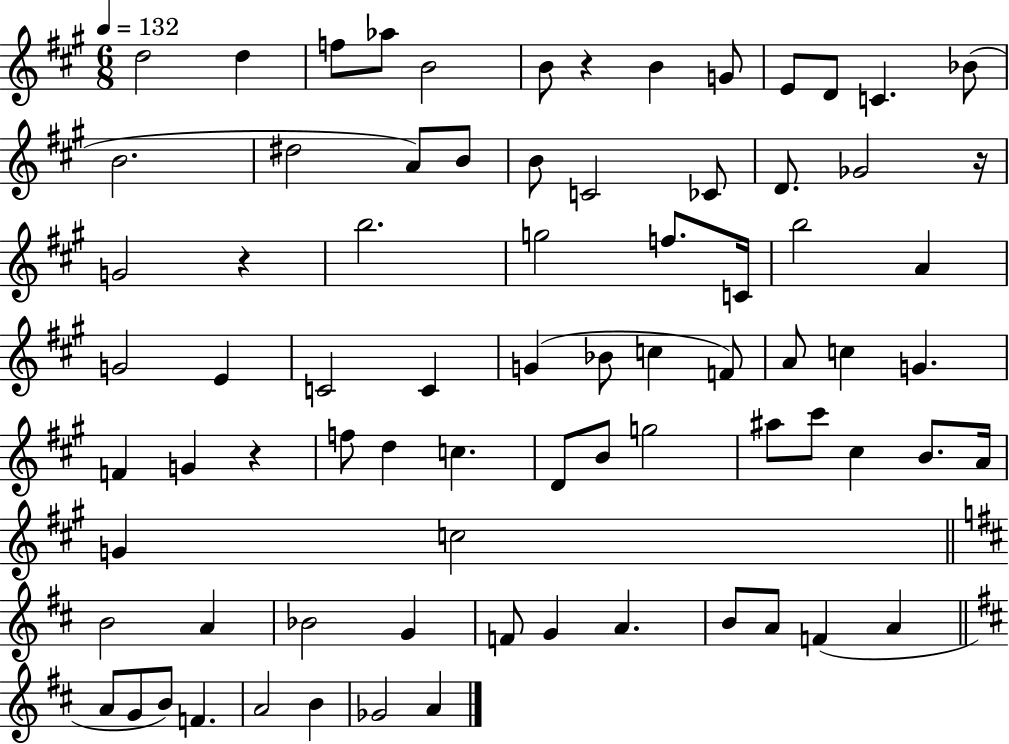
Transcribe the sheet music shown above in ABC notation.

X:1
T:
M:6/8
L:1/8
Q:1/4=132
K:A
d4 d2 | =f _a B4 | B z2 B2 =G | E D =C3 (_B |
B6 | ^d4 A) B | B =C4 _C | D3/2 _G4 z/2 |
=G4 z2 | b6 | =g4 =f3/2 =C/2 | b4 A2 |
=G4 E2 | =C4 =C2 | (=G2 _B =c2 =F) | A =c2 =G3 |
=F2 =G2 z2 | =f d2 =c3 | D B =g4 | ^a c' c2 B3/2 =A/2 |
=G2 =c4 ||
K:Bm
B4 A2 | _B4 G2 | =F G2 A3 | B A (=F2 A2 ||
K:D
A G B) =F3 | A4 B2 | _G4 A2 |]